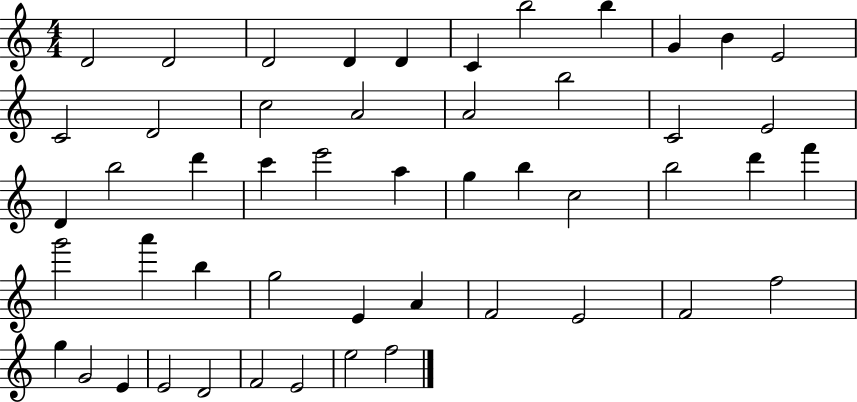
X:1
T:
M:4/4
L:1/8
K:C
D4 D4 | D4 D2 D2 | C2 b4 b2 | G2 B2 E4 |
C4 D4 | c4 A4 | A4 b4 | C4 E4 |
D2 b4 d'2 | c'2 e'4 a2 | g2 b2 c4 | b4 d'2 f'2 |
g'4 a'2 b2 | g4 E2 A2 | F4 E4 | F4 f4 |
g2 G4 E2 | E4 D4 | F4 E4 | e4 f4 |]